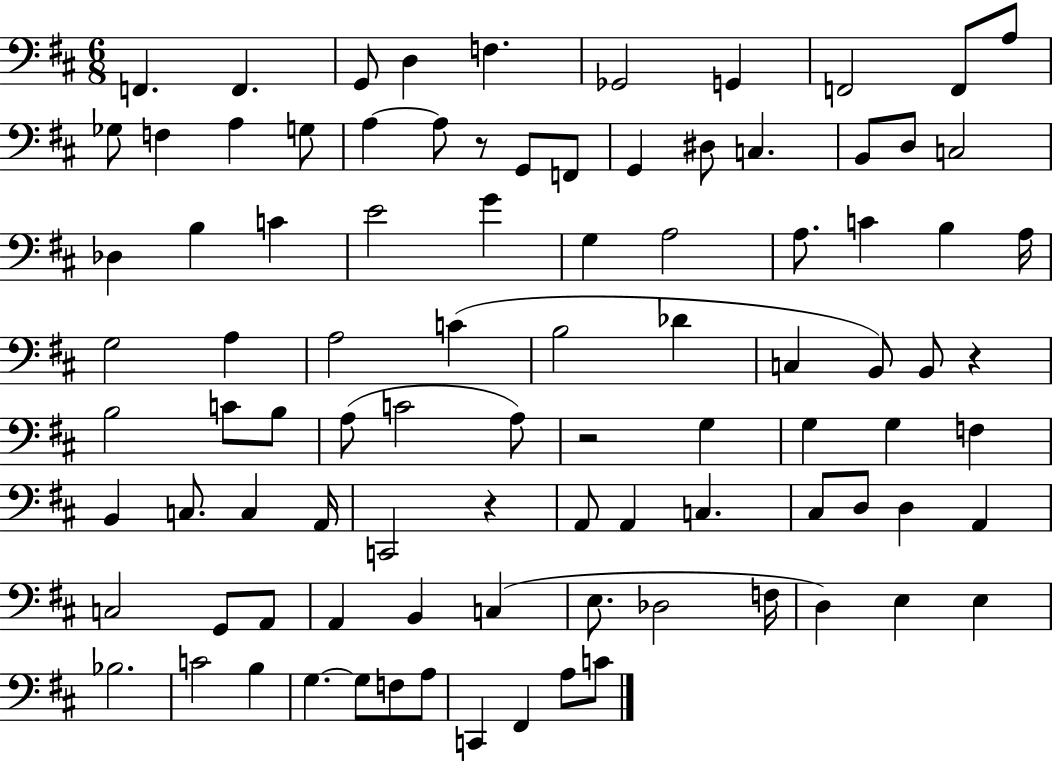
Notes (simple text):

F2/q. F2/q. G2/e D3/q F3/q. Gb2/h G2/q F2/h F2/e A3/e Gb3/e F3/q A3/q G3/e A3/q A3/e R/e G2/e F2/e G2/q D#3/e C3/q. B2/e D3/e C3/h Db3/q B3/q C4/q E4/h G4/q G3/q A3/h A3/e. C4/q B3/q A3/s G3/h A3/q A3/h C4/q B3/h Db4/q C3/q B2/e B2/e R/q B3/h C4/e B3/e A3/e C4/h A3/e R/h G3/q G3/q G3/q F3/q B2/q C3/e. C3/q A2/s C2/h R/q A2/e A2/q C3/q. C#3/e D3/e D3/q A2/q C3/h G2/e A2/e A2/q B2/q C3/q E3/e. Db3/h F3/s D3/q E3/q E3/q Bb3/h. C4/h B3/q G3/q. G3/e F3/e A3/e C2/q F#2/q A3/e C4/e